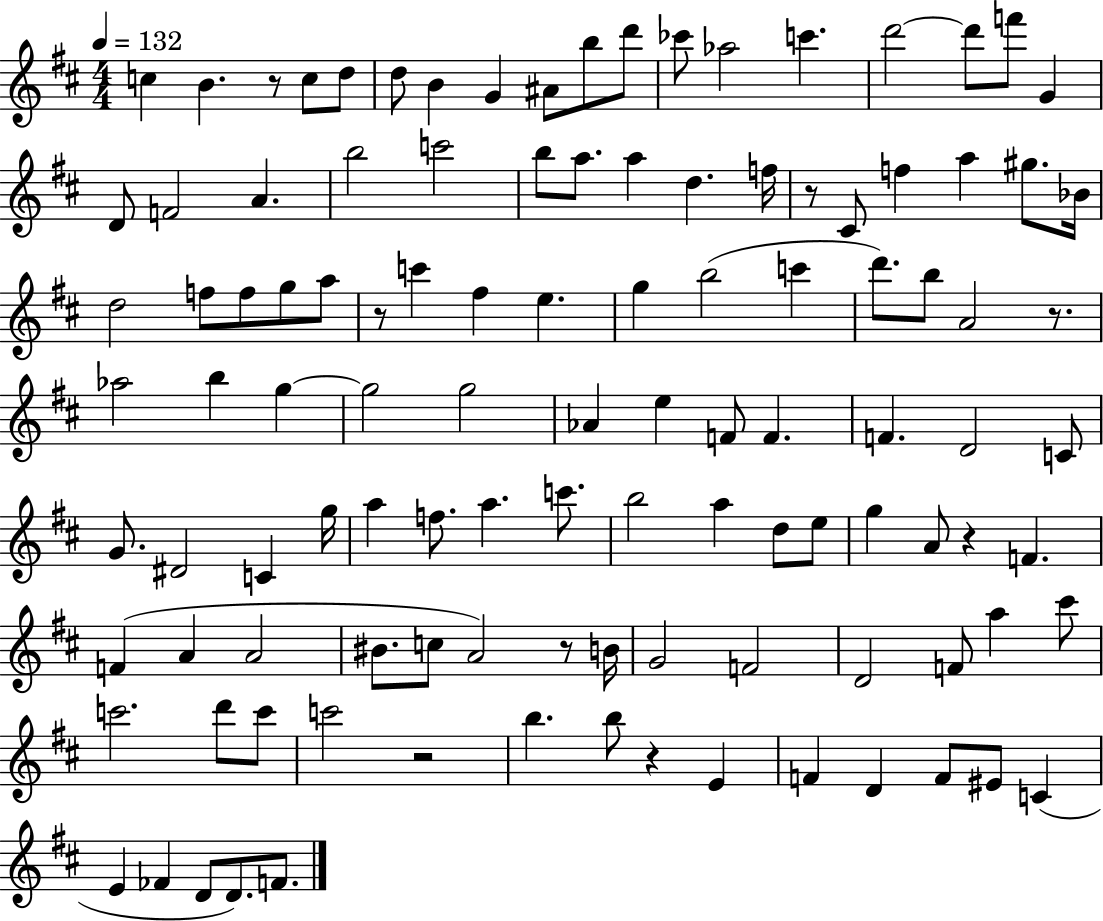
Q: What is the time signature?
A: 4/4